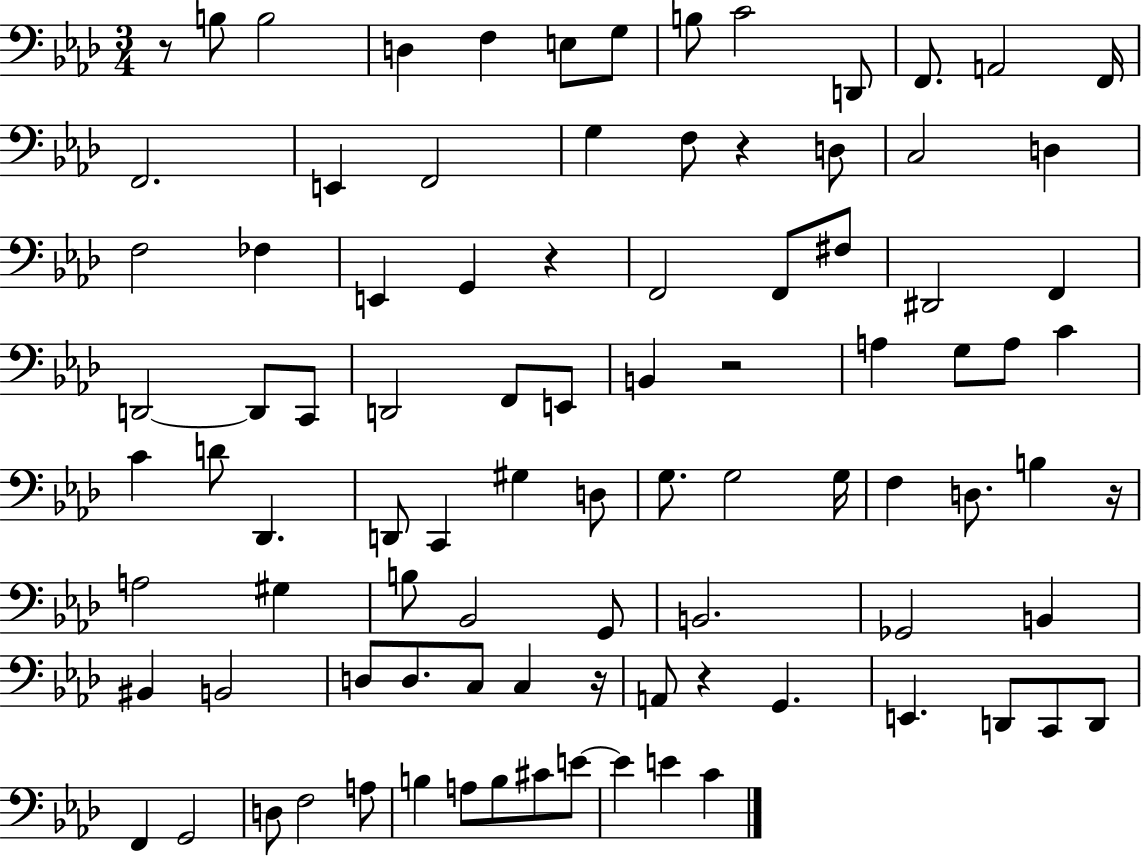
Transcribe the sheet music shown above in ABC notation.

X:1
T:
M:3/4
L:1/8
K:Ab clef=bass
z =B, =B,4 | =D,2 F,2 =E, G, | =B, C4 =D,, | F,,3/2 =A,,4 F,,/2 |
F,,6 | =E,,2 F,,4 | G,2 F, z2 =D, | C,4 =D,2 |
F,4 _F,2 | =E,,2 G,,2 z2 | F,,4 F,, ^F, | ^D,,4 F,,2 |
=D,,4- =D,, C,, | =D,,4 F,, =E,, | =B,,2 z4 | =A,2 G, =A, C2 |
C2 =D _D,,3 | =D,, C,,2 ^G,2 =D, | G,3/2 G,4 G,/2 | F,2 =D,3/2 =B,2 z/2 |
=A,4 ^G,2 | =B, _B,,4 G,, | =B,,6 | _G,,4 =B,,2 |
^B,,2 =B,,4 | =D, =D,3/2 C, C,2 z/2 | =A,, z2 G,,3 | =E,,3 =D,, C,, =D,, |
F,,2 G,,4 | =D, F,4 =A, | =B,2 =A, =B, ^C =E- | =E2 =E2 C2 |]